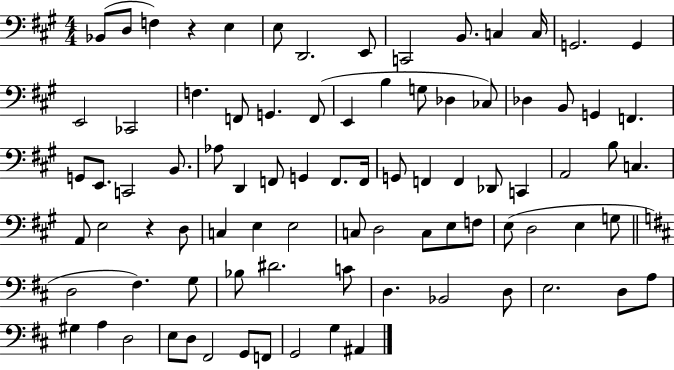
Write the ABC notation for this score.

X:1
T:
M:4/4
L:1/8
K:A clef=bass
(_B,, D, =F,2) z2 E,2 | E, D,,6 E,, | =C,,4 B,,3/2 =C,2 =C,/2 | =G,,6 =G,,2 |
E,,4 _C,,4 | =F,3 =F,, =G,,3 (=F,, | E,,2 B,2 =G, _D,2 _C,) | _D,2 B,, =G,,2 =F,,3 |
=G,, E,,3/2 =C,,4 B,,3/2 | _A, D,,2 =F,, =G,,2 =F,,3/2 =F,,/2 | =G,, =F,,2 =F,,2 _D,, =C,,2 | A,,4 B, =C,3 |
A,, E,4 z2 D, | =C,2 E,2 E,4 | =C, D,4 =C, E, =F, | (E, D,4 E,2 =G, ||
K:Bm clef=bass
D,4 F,3) G, | _B, ^D6 =C | D,3 _B,,4 D, | E,6 D, A, |
^G,2 A,2 D,4 | E, D, F,,4 G,, =F,, | G,,4 G,2 ^A,,2 |]